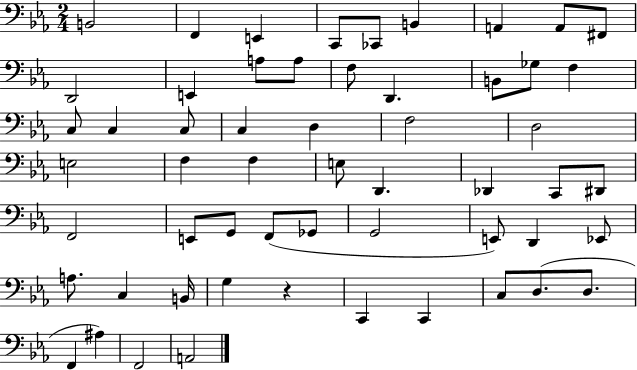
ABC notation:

X:1
T:
M:2/4
L:1/8
K:Eb clef=bass
=B,,4 | F,,2 =E,,2 | C,, _C,, =B,,2 | =A,,2 =A,, ^F,, |
D,,4 | =E,,2 =A, =A, | F, D,,3 | =B,, _G, F,2 |
C, C,2 C, | C,2 D,2 | F,4 | D,4 |
=E,4 | F,2 F,2 | =E, D,,3 | _D,,2 C,, ^D,, |
F,,4 | =E,, G,, (F,, _G,, | G,,4 | =E,,) D,,2 _E,, |
=A,3/2 C,2 =B,,/2 | G,2 z2 | C,,2 C,,2 | C, (D,3/2 D,3/2 |
F,,2 ^A,2) | F,,4 | =A,,4 |]